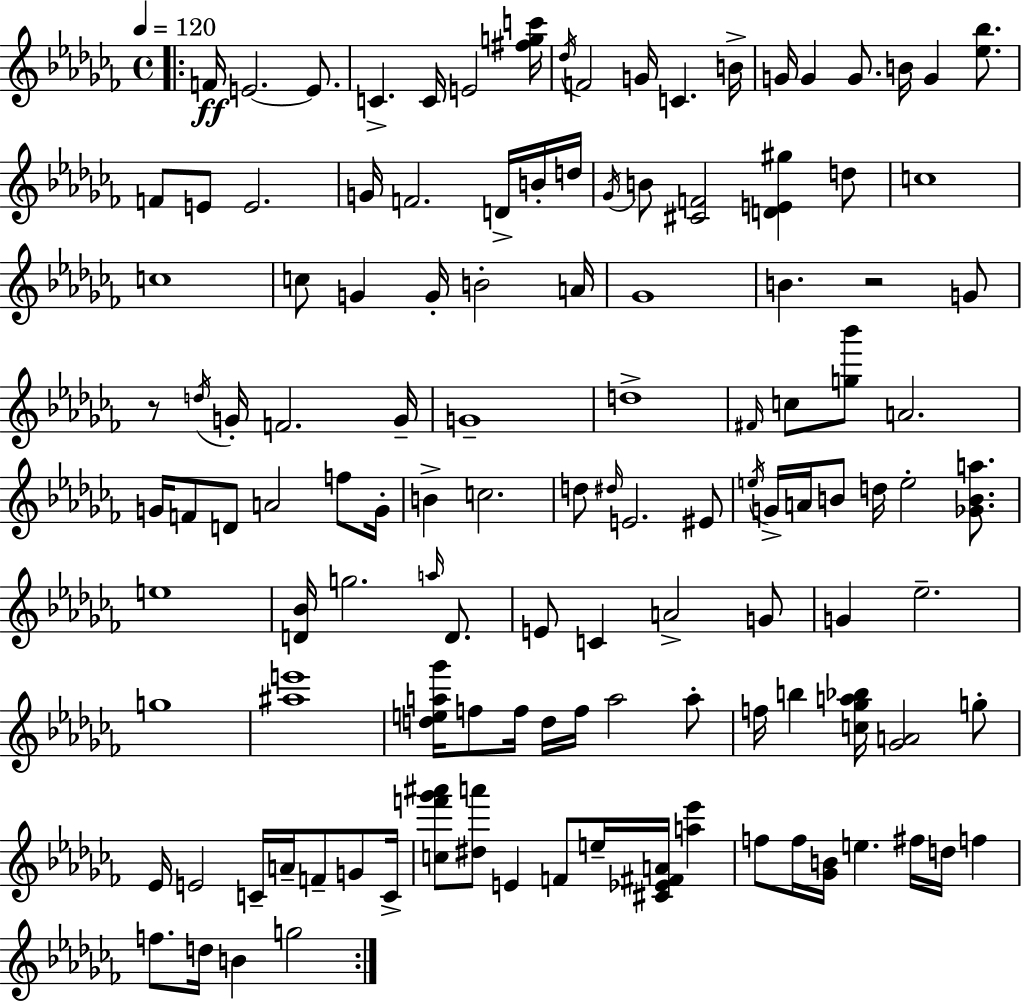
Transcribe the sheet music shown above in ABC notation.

X:1
T:
M:C
L:1/8
Q:1/4=120
K:Abm
|: !ff!=F/2 =E6- =E3/2 | !accent!=C3 =C/2 =E4 [^f=g=c']/2 | {/d/2} =F4 =G/2 =C3 !accent!=B/2 | =G/2 =G2 =G3/2 =B/2 =G2 [e_b]3/2 |
=F =E =E6 | =G/2 =F6 !accent!=D/2 .=B/2 =d/2 | {/G/2} =B [^C=F]4 [=D=E^g]2 =d | =c8 |
=c8 | =c =G2 .=G/2 .=B4 =A/2 | G8 | =B3 z4 =G |
z {/=d/2} .=G/2 =F6 !tenuto!=G/2 | !tenuto!=G8 | !accent!=d8 | {^F/2} =c [=gb'] =A6 |
=G/2 =F =D =A4 =f .=G/2 | !accent!=B2 =c6 | =d {^d/2} =E6 ^E | {/=e/2} !accent!=G/2 =A/2 =B =d/2 .=e4 [_G=B=a]3/2 |
=e8 | [=DB]/2 =g6 {=a/2} =D3/2 | =E =C2 !accent!=A4 =G | =G2 !tenuto!e6 |
=g8 | [^a=e']8 | [=d=e=ag']/2 =f =f/2 =d/2 =f/2 =a4 .=a | =f/2 =b2 [=cg=a_b]/2 [G=A]4 .=g |
E/2 =E4 !tenuto!=C/2 !tenuto!=A/2 !tenuto!=F =G !accent!=C/2 | [=c=f'g'^a'] [^d=a'] =E2 =F !tenuto!=e/2 [^C_E^F=A]/2 [=a_e']2 | =f =f/2 [G=B]/2 =e3 ^f/2 =d/2 =f2 | =f3/2 =d/2 =B2 =g4 :|